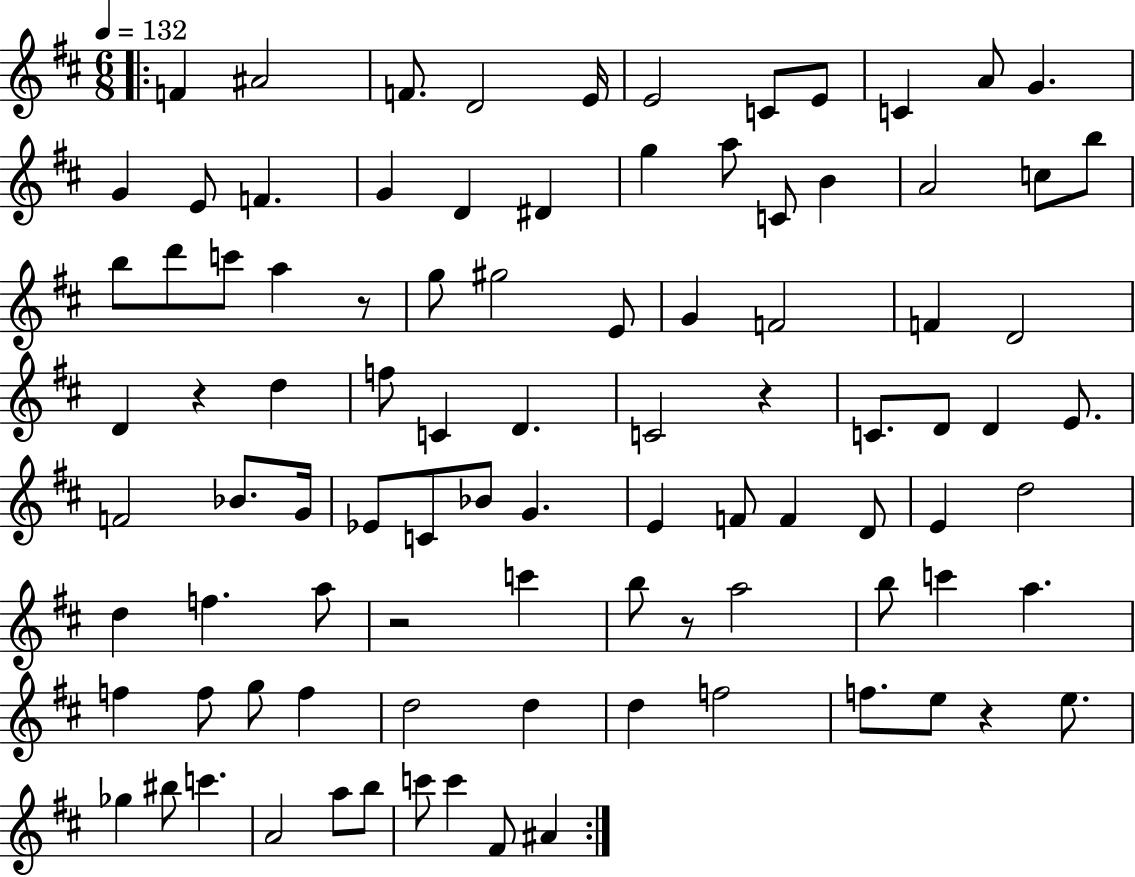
X:1
T:
M:6/8
L:1/8
Q:1/4=132
K:D
|: =F2 ^A4 | =F3/2 D4 E/2 | E4 =C E | =C2 A G3 |
G2 E =F3 | G2 D2 ^D2 | g2 a =C B2 | A4 =c b |
b d' =c' a2 z | g ^g4 E | G2 =F4 | =F2 D4 |
D2 z2 d2 | =f =C2 D3 | =C4 z2 | =C3/2 D D2 E3/2 |
=F4 _B3/2 G/2 | _E =C _B G3 | E2 =F =F2 D | E2 d4 |
d2 =f3 a | z4 =c'2 | b z a4 | b =c'2 a3 |
=f2 =f g =f2 | d4 d2 | d2 =f4 | =f3/2 e z2 e3/2 |
_g2 ^b =c'3 | A4 a b | =c' =c'2 F ^A2 :|